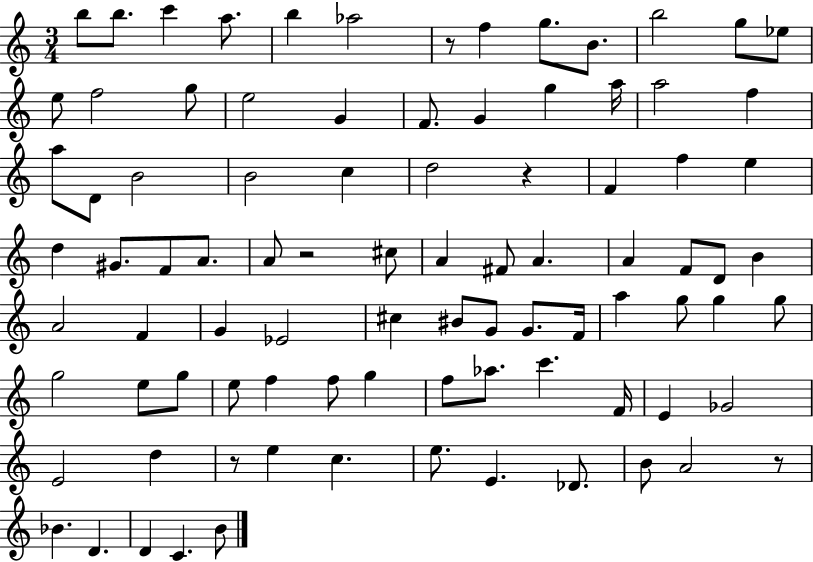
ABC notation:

X:1
T:
M:3/4
L:1/8
K:C
b b3/2 c'2 a3/2 | b2 _a4 | z f2 g3/2 B3/2 | b4 g _e |
e f4 g | e4 G2 | F3/2 G2 g2 a/2 | a4 f2 |
a D B4 | B4 c2 | d4 z2 | F2 f2 e2 |
d2 ^G3/2 F A3/2 | A z4 ^c | A2 ^F A3 | A2 F D B2 |
A4 F2 | G2 _E4 | ^c2 ^B G G3/2 F/2 | a2 g g2 g |
g4 e g | e f2 f g2 | f _a3/2 c'3 F/2 | E2 _G4 |
E4 d2 | z e2 c3 | e3/2 E3 _D3/2 | B A4 z |
_B3 D3 | D2 C3 B |]